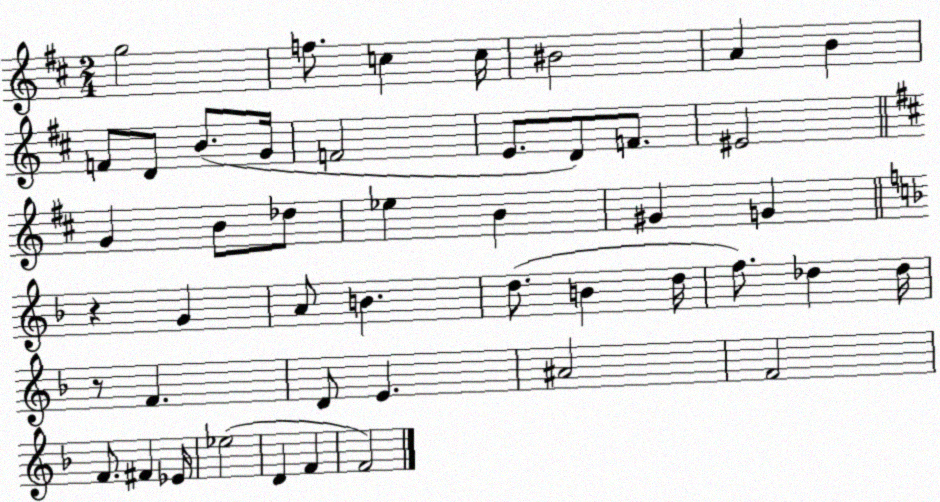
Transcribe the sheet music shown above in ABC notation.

X:1
T:
M:2/4
L:1/8
K:D
g4 | =f3/2 =c2 =c/2 | ^B4 | A2 B2 |
=F D (B3/2 G/2 | =F4 | E3/2 D) =F3/2 | ^E4 ||
K:Bm
G2 B _d | _e2 B2 | ^G2 =G2 ||
K:Dm
z2 G2 | A =B3 | (d3/2 =B2 d/2 | f3/2) _d2 _d/2 |
z F3 | D E3 | ^A4 | F4 |
F3/2 ^F2 _E/2 | (_e4 | D2 F2 | F4) |]